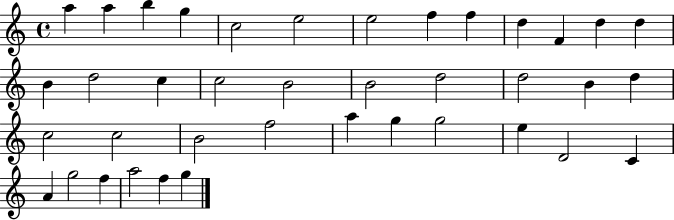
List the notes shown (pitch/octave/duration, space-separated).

A5/q A5/q B5/q G5/q C5/h E5/h E5/h F5/q F5/q D5/q F4/q D5/q D5/q B4/q D5/h C5/q C5/h B4/h B4/h D5/h D5/h B4/q D5/q C5/h C5/h B4/h F5/h A5/q G5/q G5/h E5/q D4/h C4/q A4/q G5/h F5/q A5/h F5/q G5/q